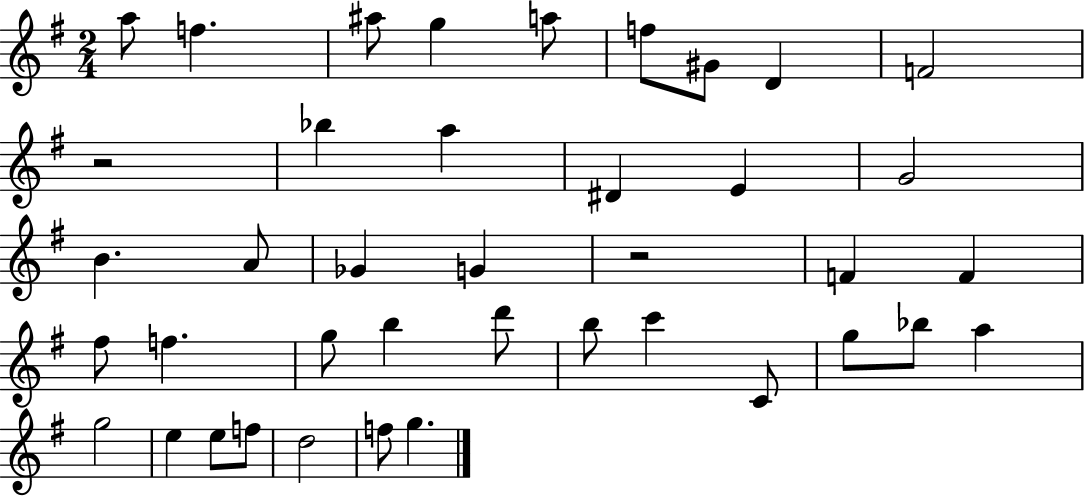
A5/e F5/q. A#5/e G5/q A5/e F5/e G#4/e D4/q F4/h R/h Bb5/q A5/q D#4/q E4/q G4/h B4/q. A4/e Gb4/q G4/q R/h F4/q F4/q F#5/e F5/q. G5/e B5/q D6/e B5/e C6/q C4/e G5/e Bb5/e A5/q G5/h E5/q E5/e F5/e D5/h F5/e G5/q.